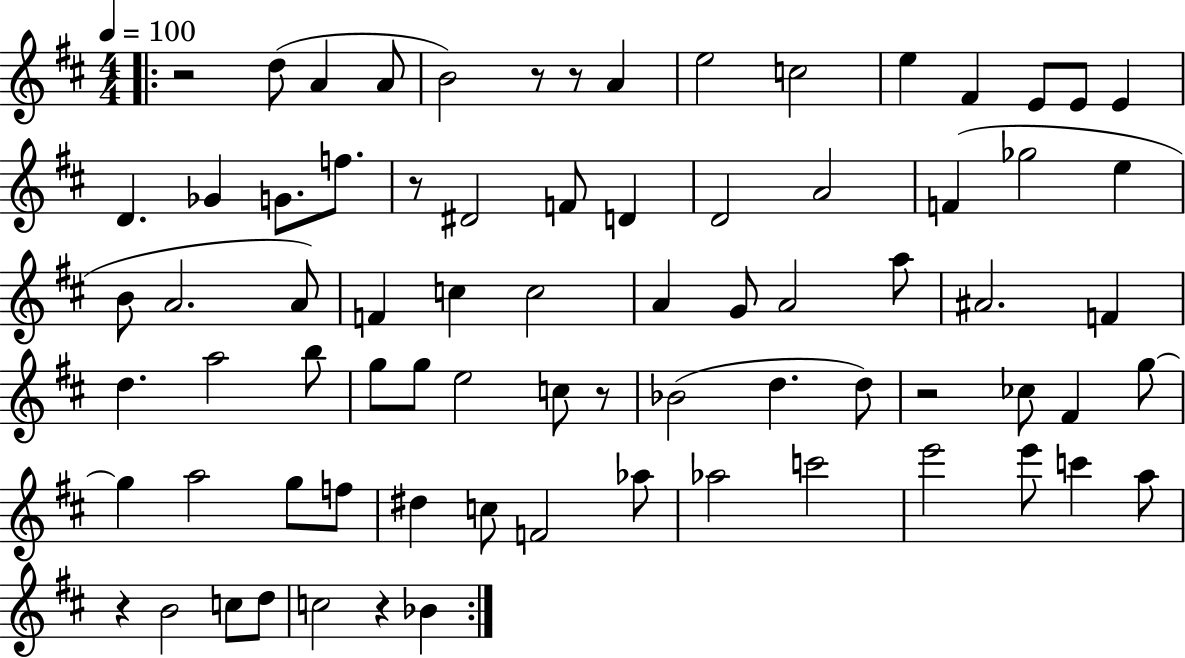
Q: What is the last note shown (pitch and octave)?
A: Bb4